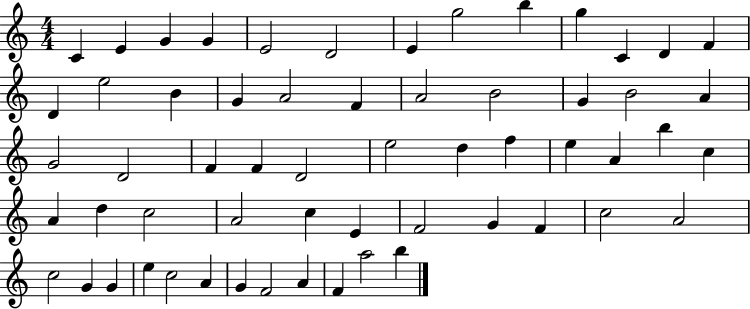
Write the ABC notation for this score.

X:1
T:
M:4/4
L:1/8
K:C
C2 E2 G2 G2 | E4 D4 | E2 g4 b2 | g2 C2 D2 F2 |
D2 e4 B2 | G2 A4 F2 | A4 B4 | G2 B4 A2 |
G4 D4 | F2 F2 D4 | e4 d2 f2 | e2 A2 b2 c2 |
A2 d2 c4 | A4 c2 E2 | F4 G2 F2 | c4 A4 |
c4 G2 G2 | e2 c4 A2 | G2 F4 A2 | F2 a4 b2 |]